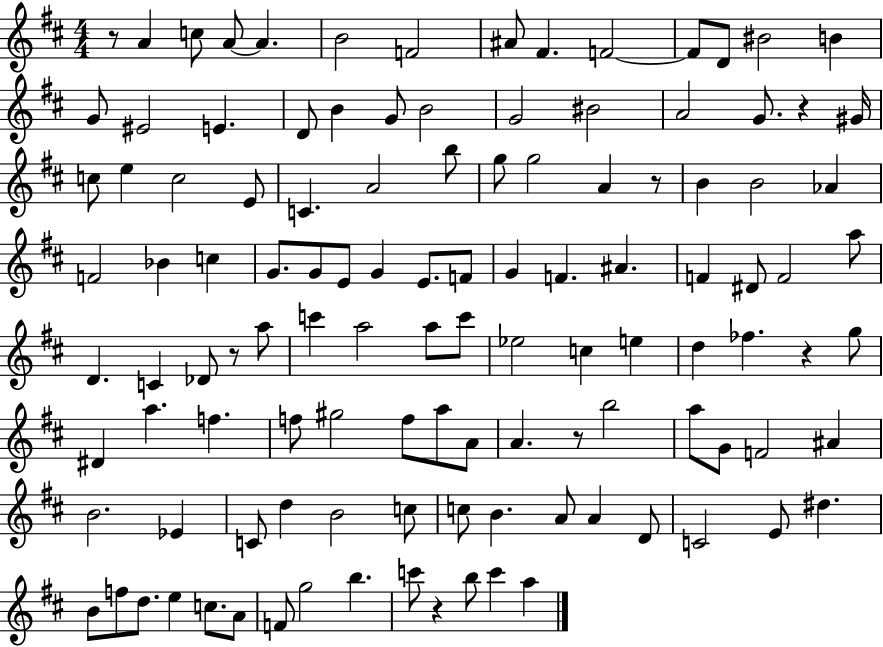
R/e A4/q C5/e A4/e A4/q. B4/h F4/h A#4/e F#4/q. F4/h F4/e D4/e B#4/h B4/q G4/e E#4/h E4/q. D4/e B4/q G4/e B4/h G4/h B#4/h A4/h G4/e. R/q G#4/s C5/e E5/q C5/h E4/e C4/q. A4/h B5/e G5/e G5/h A4/q R/e B4/q B4/h Ab4/q F4/h Bb4/q C5/q G4/e. G4/e E4/e G4/q E4/e. F4/e G4/q F4/q. A#4/q. F4/q D#4/e F4/h A5/e D4/q. C4/q Db4/e R/e A5/e C6/q A5/h A5/e C6/e Eb5/h C5/q E5/q D5/q Fb5/q. R/q G5/e D#4/q A5/q. F5/q. F5/e G#5/h F5/e A5/e A4/e A4/q. R/e B5/h A5/e G4/e F4/h A#4/q B4/h. Eb4/q C4/e D5/q B4/h C5/e C5/e B4/q. A4/e A4/q D4/e C4/h E4/e D#5/q. B4/e F5/e D5/e. E5/q C5/e. A4/e F4/e G5/h B5/q. C6/e R/q B5/e C6/q A5/q